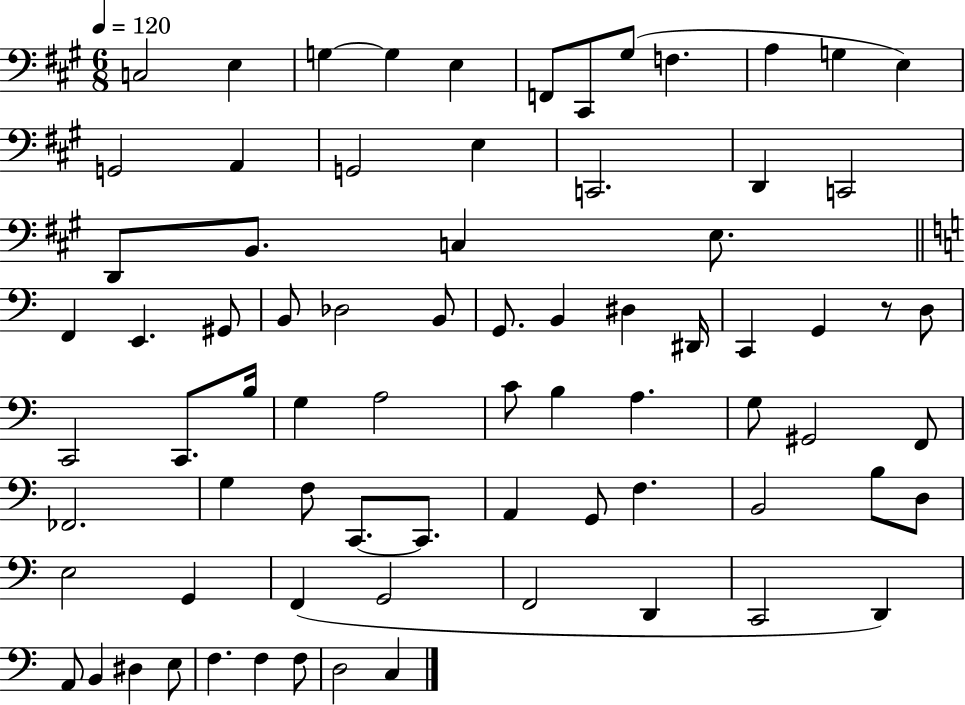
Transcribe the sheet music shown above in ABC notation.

X:1
T:
M:6/8
L:1/8
Q:1/4=120
K:A clef=bass
=C,4 E,2 | =G,2- =G,2 E,2 | =F,, C,, (G, =F,3 | A,2 =G,2 E,2) |
=G,,4 A,,2 | =G,,4 E,2 | =C,,6 | D,,2 =C,,4 |
D,, B,,3/2 =C,2 E,3/2 ||
K:Am clef=bass
F,,2 E,,3 ^G,, | B,, _D,4 B,, | G,,3/2 B,,2 ^D,2 ^D,,/2 | C,,2 G,,2 z D, |
C,,4 C,,3/2 B,/2 | G,2 A,4 | C B,2 A,3 | G, ^G,,4 F,, |
_F,,6 | G,2 F, C,,3/2- C,,3/2 | A,,2 G,, F,3 | B,,4 B, D, |
E,4 G,,2 | (F,,2 G,,4 | F,,4 D,,2 | C,,4 D,,2) |
A,, B,,2 ^D,2 E, | F,3 F,2 F, | D,4 C,2 |]